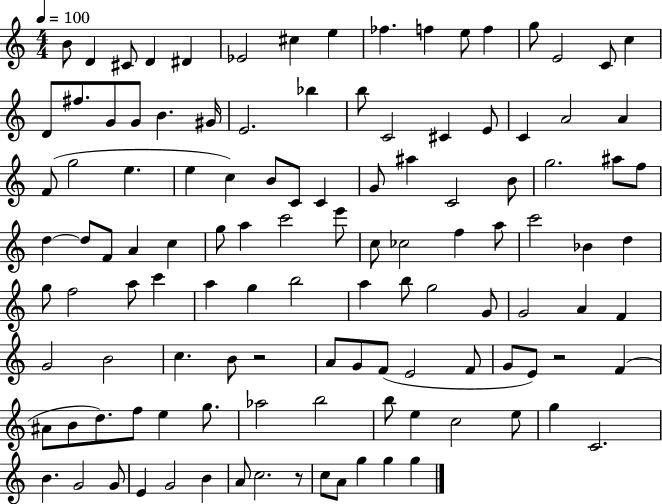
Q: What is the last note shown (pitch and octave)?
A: G5